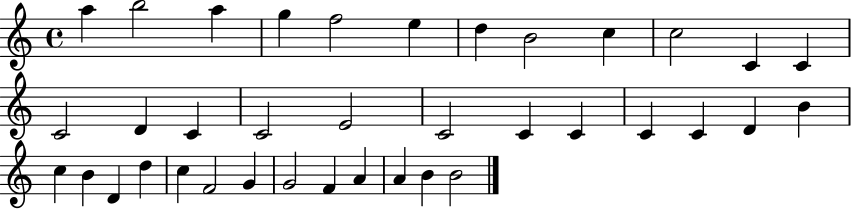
X:1
T:
M:C
L:1/8
K:C
a2 b4 a2 | g2 f4 e2 | d2 B4 c2 | c4 C2 C2 |
C4 D2 C2 | C4 E4 | C4 C2 C2 | C2 C2 D2 B2 |
c2 B2 D2 d2 | c2 F4 G2 | G4 F2 A2 | A2 B2 B4 |]